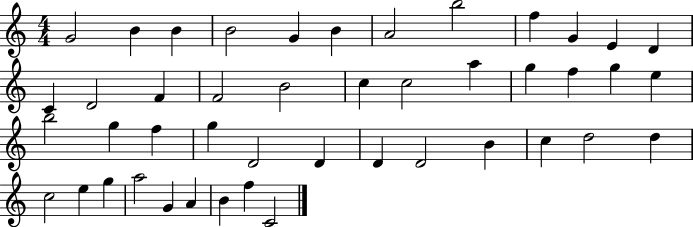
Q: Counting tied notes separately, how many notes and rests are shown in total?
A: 45